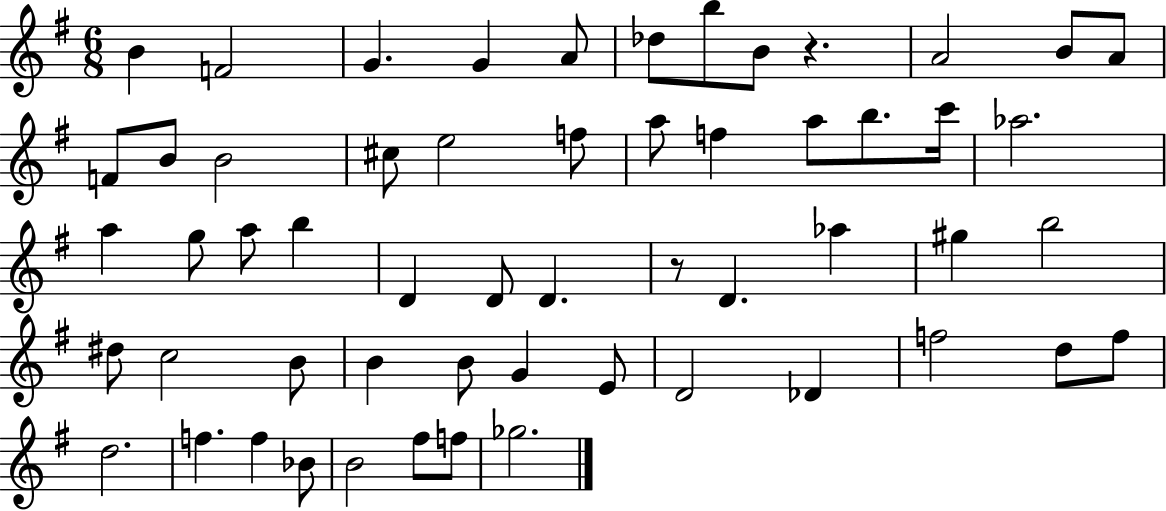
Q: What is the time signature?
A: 6/8